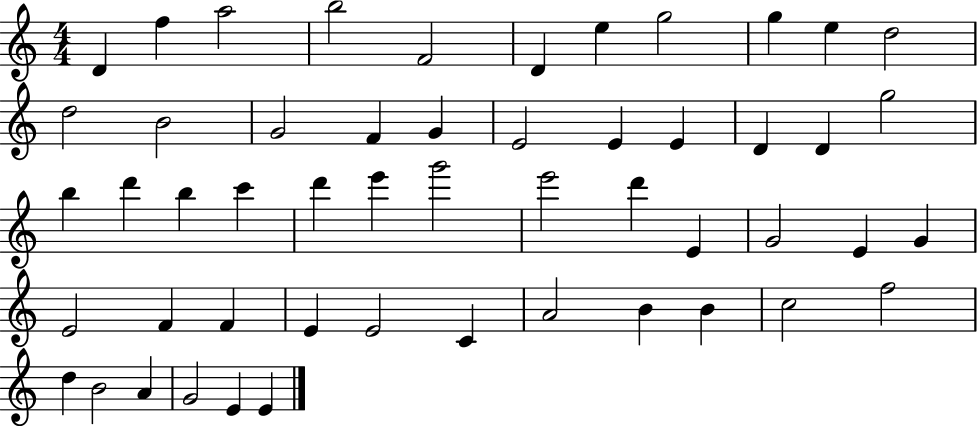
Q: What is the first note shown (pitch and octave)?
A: D4